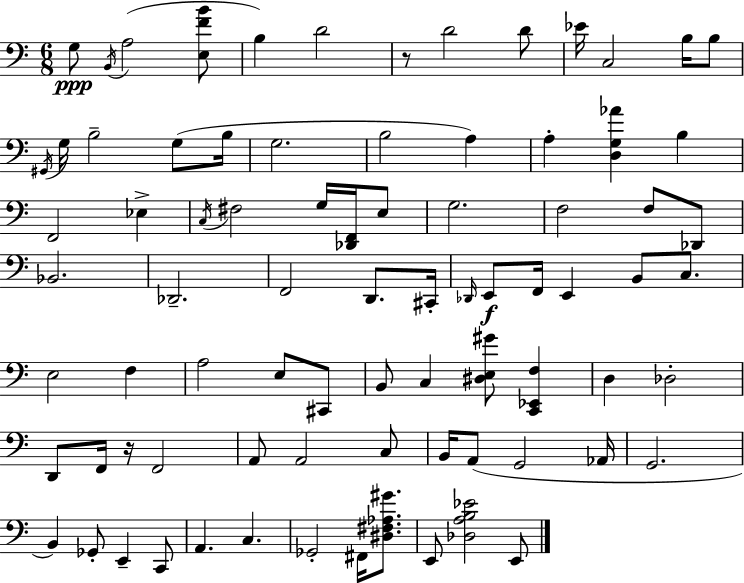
G3/e {B2/s} A3/h [E3,F4,B4]/e B3/q D4/h R/e D4/h D4/e Eb4/s C3/h B3/s B3/e {G#2/s} G3/s B3/h G3/e B3/s G3/h. B3/h A3/q A3/q [D3,G3,Ab4]/q B3/q F2/h Eb3/q {C3/s} F#3/h G3/s [Db2,F2]/s E3/e G3/h. F3/h F3/e Db2/e Bb2/h. Db2/h. F2/h D2/e. C#2/s {Db2/s} E2/e F2/s E2/q B2/e C3/e. E3/h F3/q A3/h E3/e C#2/e B2/e C3/q [D#3,E3,G#4]/e [C2,Eb2,F3]/q D3/q Db3/h D2/e F2/s R/s F2/h A2/e A2/h C3/e B2/s A2/e G2/h Ab2/s G2/h. B2/q Gb2/e E2/q C2/e A2/q. C3/q. Gb2/h F#2/s [D#3,F#3,Ab3,G#4]/e. E2/e [Db3,A3,B3,Eb4]/h E2/e